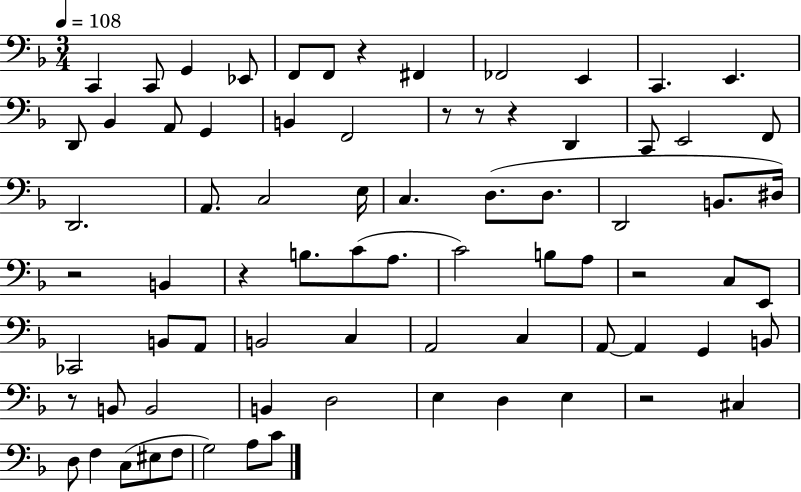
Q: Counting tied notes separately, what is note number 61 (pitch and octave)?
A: F3